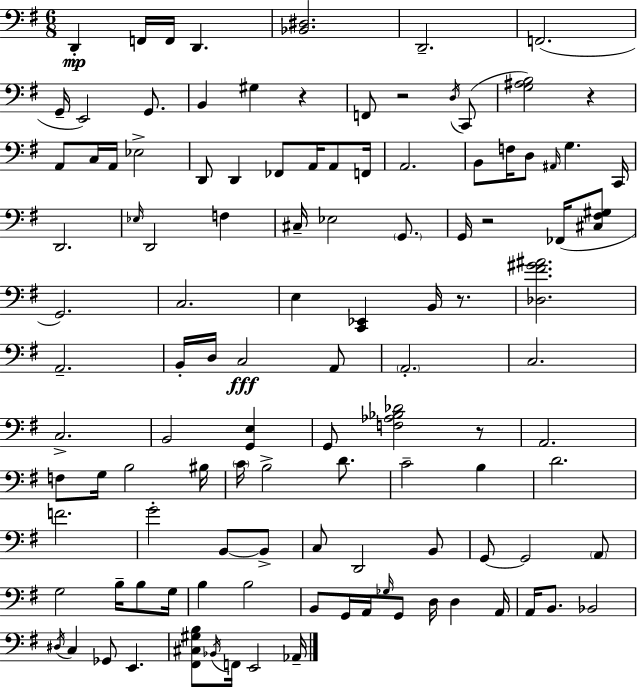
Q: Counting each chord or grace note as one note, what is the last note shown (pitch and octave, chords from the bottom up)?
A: Ab2